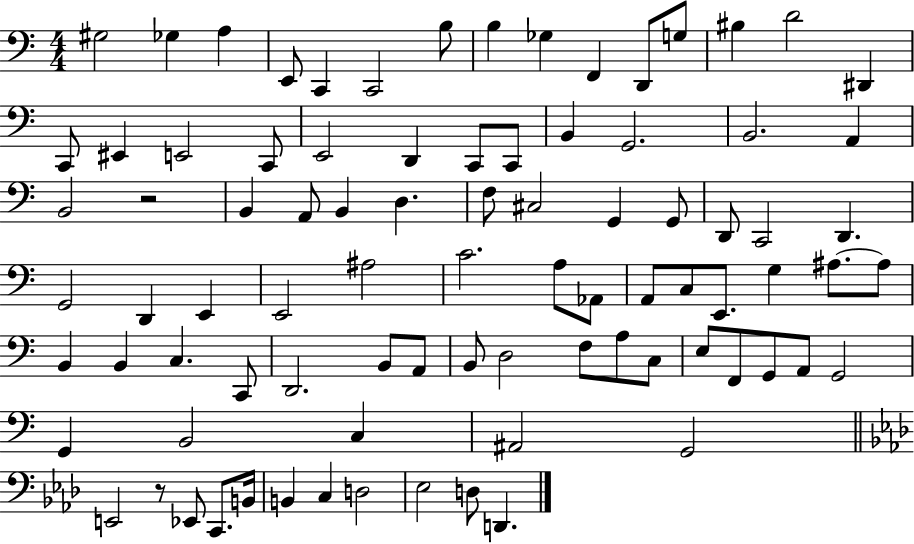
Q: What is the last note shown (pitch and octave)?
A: D2